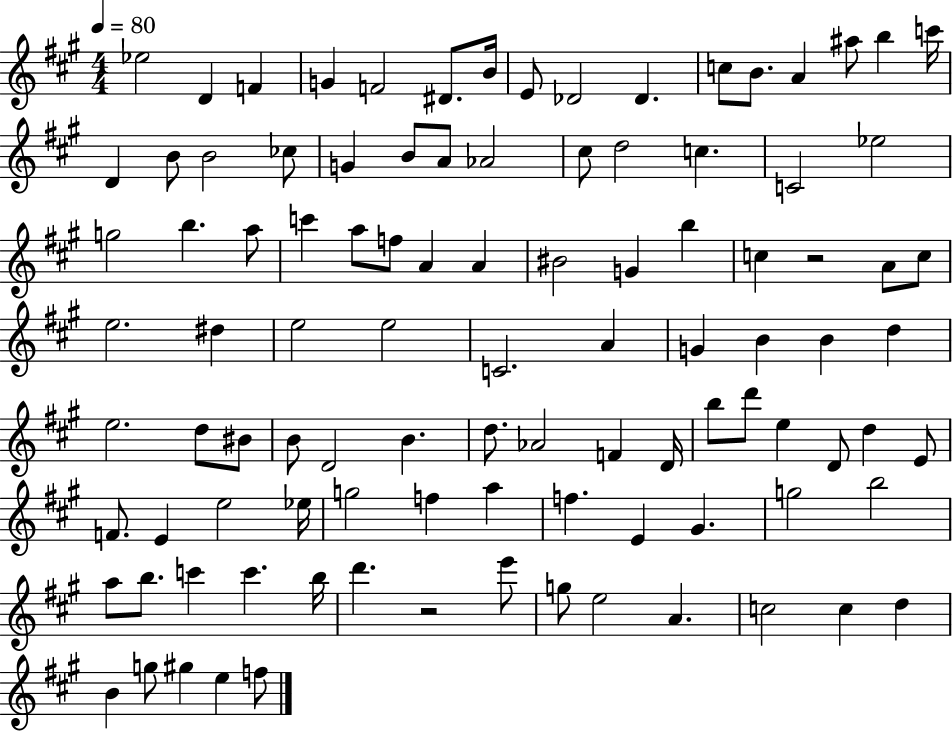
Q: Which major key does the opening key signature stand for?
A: A major